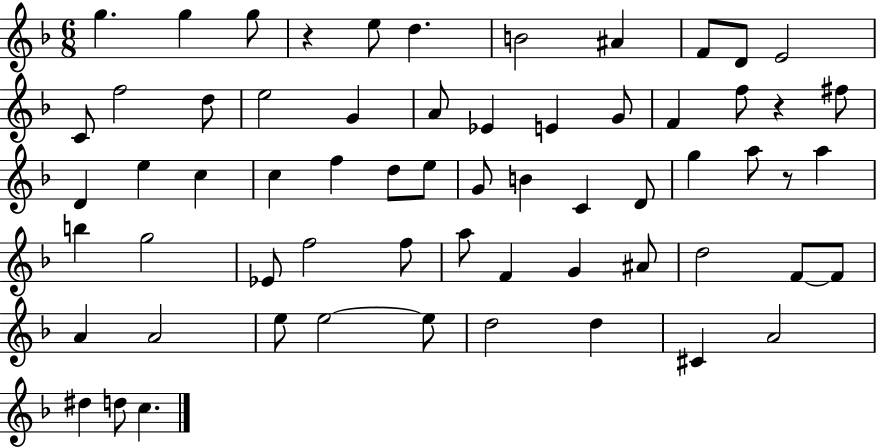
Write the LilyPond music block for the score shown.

{
  \clef treble
  \numericTimeSignature
  \time 6/8
  \key f \major
  g''4. g''4 g''8 | r4 e''8 d''4. | b'2 ais'4 | f'8 d'8 e'2 | \break c'8 f''2 d''8 | e''2 g'4 | a'8 ees'4 e'4 g'8 | f'4 f''8 r4 fis''8 | \break d'4 e''4 c''4 | c''4 f''4 d''8 e''8 | g'8 b'4 c'4 d'8 | g''4 a''8 r8 a''4 | \break b''4 g''2 | ees'8 f''2 f''8 | a''8 f'4 g'4 ais'8 | d''2 f'8~ f'8 | \break a'4 a'2 | e''8 e''2~ e''8 | d''2 d''4 | cis'4 a'2 | \break dis''4 d''8 c''4. | \bar "|."
}